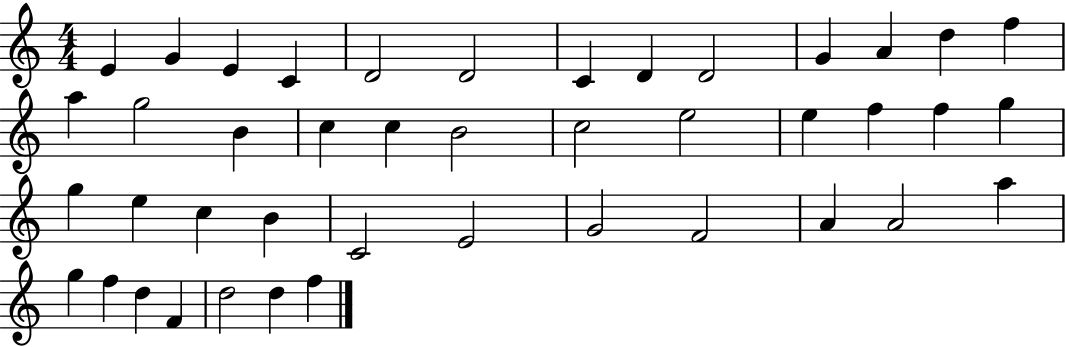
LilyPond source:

{
  \clef treble
  \numericTimeSignature
  \time 4/4
  \key c \major
  e'4 g'4 e'4 c'4 | d'2 d'2 | c'4 d'4 d'2 | g'4 a'4 d''4 f''4 | \break a''4 g''2 b'4 | c''4 c''4 b'2 | c''2 e''2 | e''4 f''4 f''4 g''4 | \break g''4 e''4 c''4 b'4 | c'2 e'2 | g'2 f'2 | a'4 a'2 a''4 | \break g''4 f''4 d''4 f'4 | d''2 d''4 f''4 | \bar "|."
}